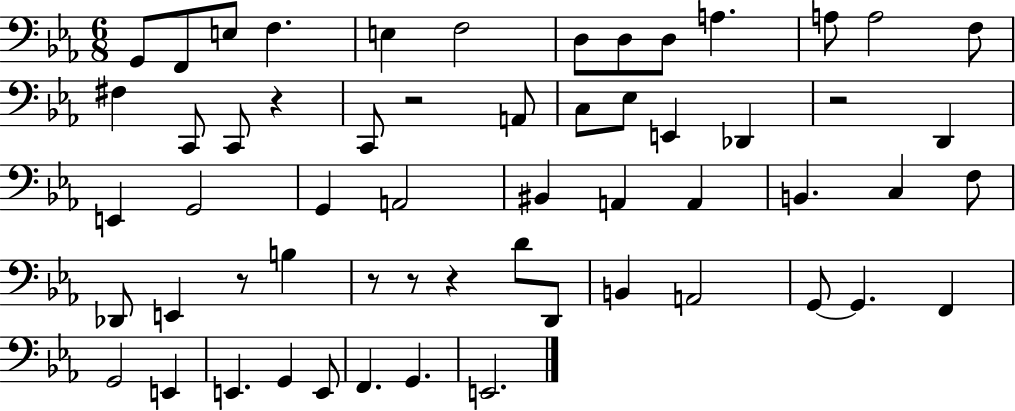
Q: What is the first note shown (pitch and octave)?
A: G2